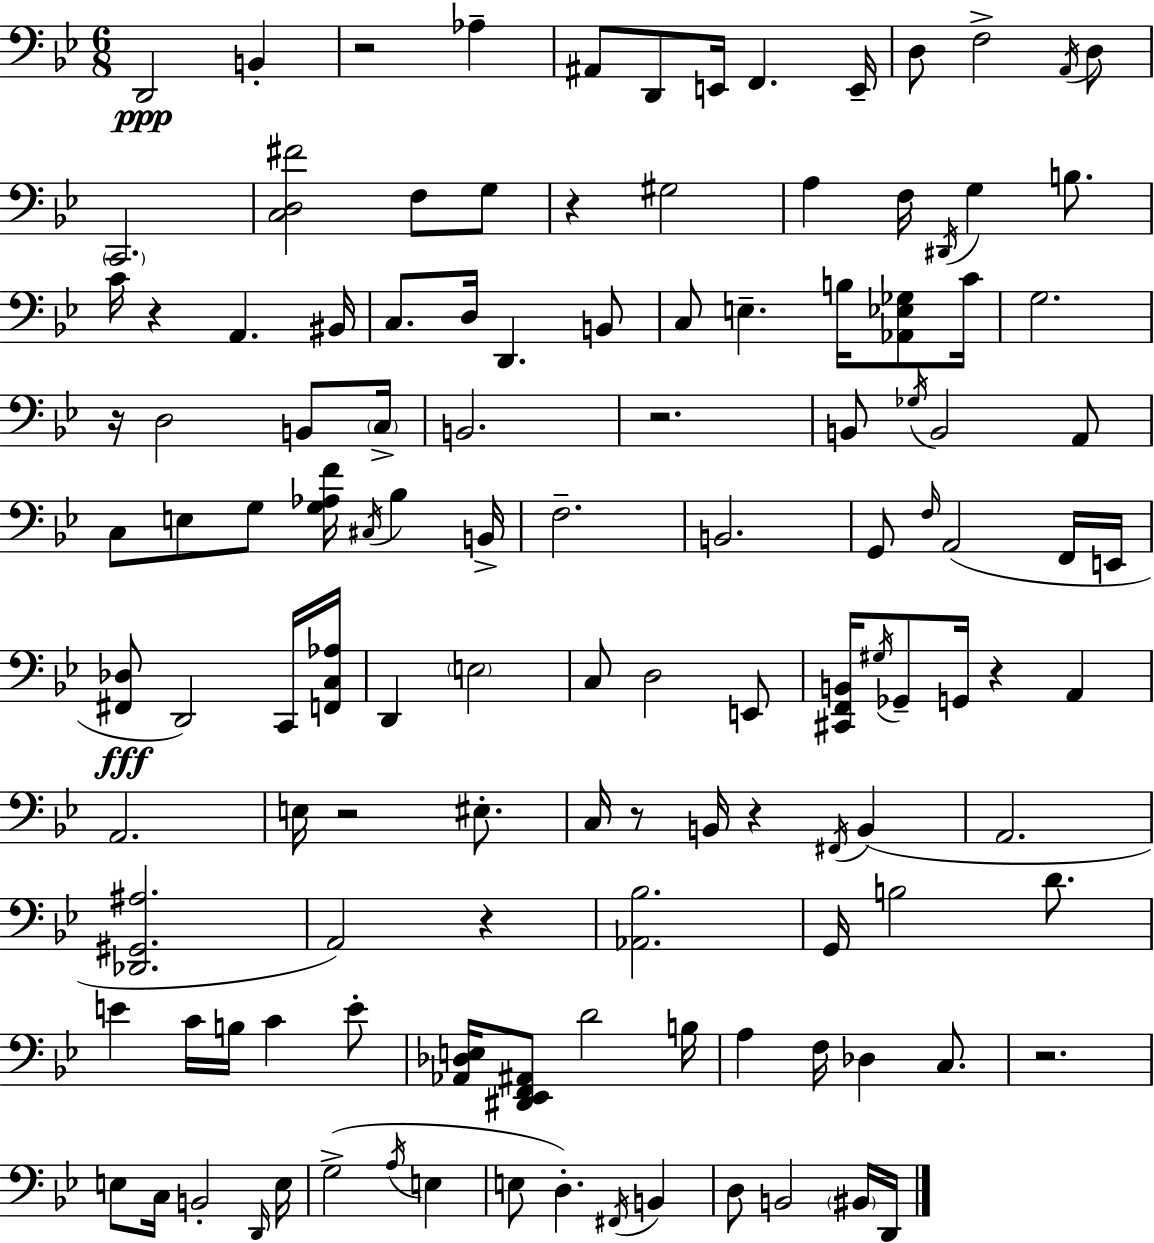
X:1
T:
M:6/8
L:1/8
K:Gm clef=bass
!ppp!D,,4 .=B,,2 | z4 !tenuto!_A,2 | ^A,, D,, =E,,/2 F,,3 !tenuto!=E,,/2 | D, !accent!F,4 {/A,,/2} D, |
C,,6 | [C,D,^F]4 =F, G, | z2 ^G,4 | A,2 F,/2 {/^D,,/2} G,2 =B,3/2 |
C/2 z2 A,,3 ^B,,/2 | C,3/2 D,/2 D,,3 =B,, | C, !tenuto!=E,3 =B,/2 [_A,,_E,_G,] C/2 | G,6 |
z/2 D,4 =B,, !accent!C,/2 | =B,,6 | z6 | =B,, {/_G,/2} =B,,4 A,, |
C, =E, G, [G,_A,F]/2 {/^C,/2} B,2 !accent!=B,,/2 | !tenuto!F,6 | =B,,6 | G,, {F,/2} (A,,4 F,,/2 =E,,/2 |
!fff![^F,,_D,] =D,,4) C,,/2 [=F,,C,_A,]/2 | D,,2 =E,4 | C, D,4 =E,, | [^C,,F,,=B,,]/2 {/^G,/2} !tenuto!_G,, =G,,/2 z2 A,,2 |
A,,6 | =E,/2 z4 .^E,3/2 | C,/2 z =B,,/2 z2 {/^F,,/2} (=B,,2 | A,,6 |
[_D,,^G,,^A,]6 | A,,4) z2 | [_A,,B,]6 | G,,/2 =B,4 D3/2 |
=E2 C/2 =B,/2 C2 .=E | [_A,,_D,=E,]/2 [^D,,_E,,F,,^A,,] =D4 =B,/2 | A,2 F,/2 _D,2 C,3/2 | z6 |
=E, C,/2 .=B,,4 {D,,/2} =E,/2 | (!accent!G,4 {/A,/2} =E,2 | =E, .D,3) {/^F,,/2} =B,,2 | D, =B,,4 ^B,,/2 D,,/2 |]